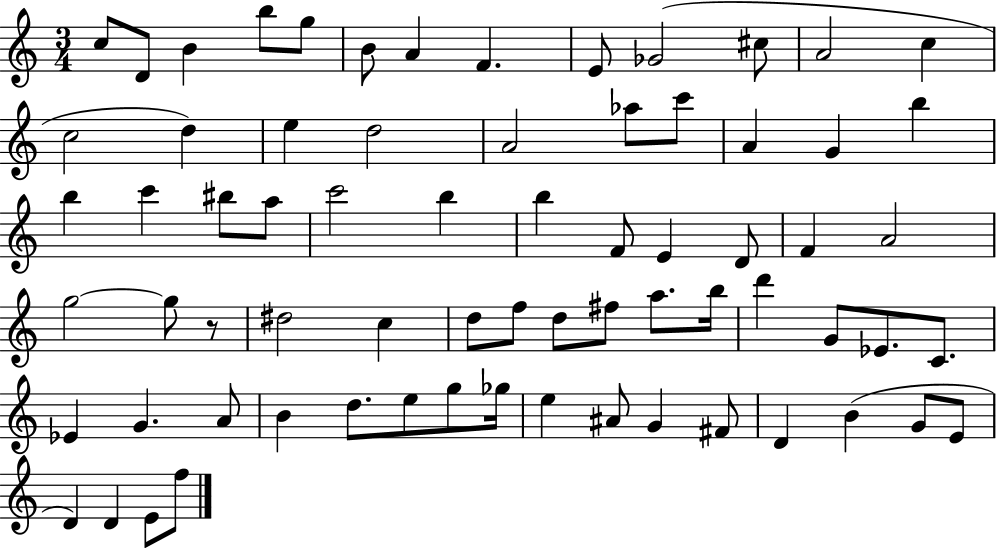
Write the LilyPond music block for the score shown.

{
  \clef treble
  \numericTimeSignature
  \time 3/4
  \key c \major
  c''8 d'8 b'4 b''8 g''8 | b'8 a'4 f'4. | e'8 ges'2( cis''8 | a'2 c''4 | \break c''2 d''4) | e''4 d''2 | a'2 aes''8 c'''8 | a'4 g'4 b''4 | \break b''4 c'''4 bis''8 a''8 | c'''2 b''4 | b''4 f'8 e'4 d'8 | f'4 a'2 | \break g''2~ g''8 r8 | dis''2 c''4 | d''8 f''8 d''8 fis''8 a''8. b''16 | d'''4 g'8 ees'8. c'8. | \break ees'4 g'4. a'8 | b'4 d''8. e''8 g''8 ges''16 | e''4 ais'8 g'4 fis'8 | d'4 b'4( g'8 e'8 | \break d'4) d'4 e'8 f''8 | \bar "|."
}